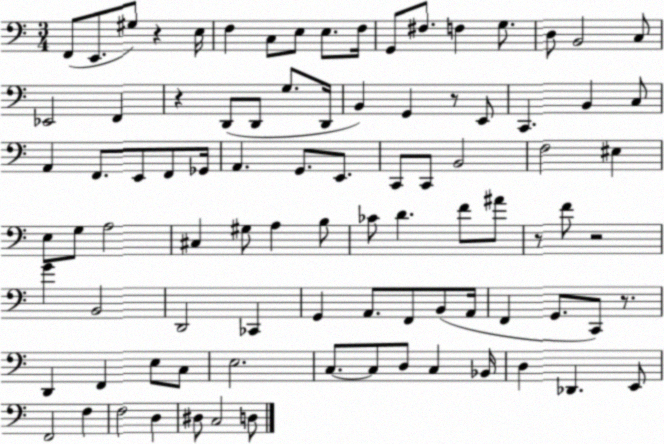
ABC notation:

X:1
T:
M:3/4
L:1/8
K:C clef=bass
(F,, E,,3/2 ^G,) z2 E,/2 | F,2 C, E, E,3/2 F,/2 | G,, ^F,3/2 =F,2 G,3/2 | D, B,,4 C, |
_E,,4 F,,2 | z2 (D,, D,, G,3/2 D,,/2 | B,,2) G,,2 z E,, | C,,3 B,,2 C, |
A,,2 F,,3/2 E,, F,, _G,,/2 | A,,3 G,,3/2 E,,3/2 | C,, C,, B,,4 | F,4 ^E,2 |
E, G, A,4 | ^C,2 ^G, A,2 B, | _C D3 F ^A | z F z4 |
G2 B,,4 | D,,4 _C,,2 | G,,2 A,,3/2 F,, (B,, A,,/2 | F,,2 G,,3/2 C,,) z3/2 |
D,,2 F,,2 E, C, | E,6 | C,3/2- C, D, C,2 _B,,/2 | D,2 _D,,3 E,, |
F,,4 F,2 | F,4 D,2 | ^D, C,4 =D, |]